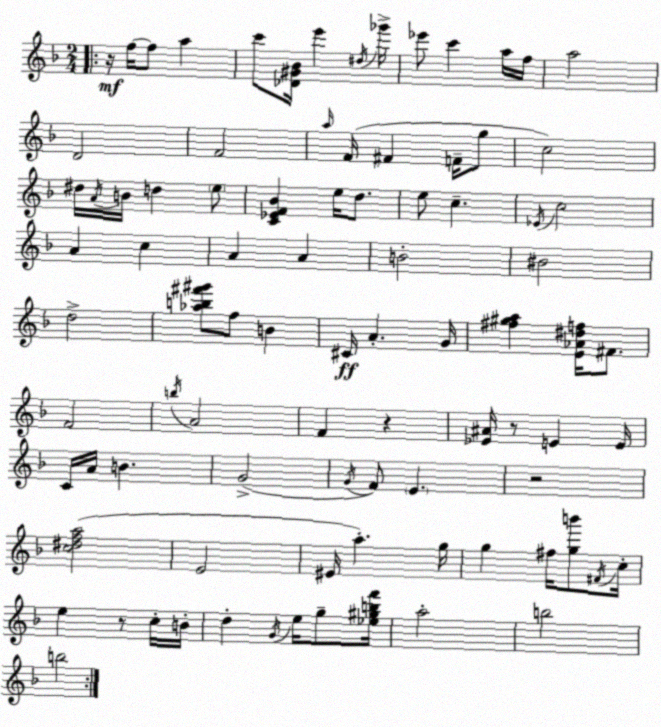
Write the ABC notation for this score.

X:1
T:
M:2/4
L:1/8
K:F
|: !mf!z/2 f/2- f a2 | c' [_D^GB]/2 e'2 {/^d/2} !accent!_g'/2 | _e' c'2 a/2 f/2 | a4 |
D4 | F4 | {a/2} (F/2 ^F2 !tenuto!=F/2 g | c4) |
^d/2 {/A/2} =B/2 =d2 e | [C_EFB]2 =e/2 d3/2 | e !tenuto!c3 | {/_E/2} c4 |
A2 c2 | A2 A2 | .=B4 | ^B4 |
!accent!d4 | [_a=b^f'^g'] =f =B2 | !ff!^C/2 .A3 G/2 | [^f^ga]2 [E_A^d=f]/2 ^F3/2 |
F4 | {/=b/2} A4 | F2 z2 | [_E^A]/2 z =E2 =E/2 |
C/2 A/2 =B3 | (!accent!G4 | {/G/2} F) E3 | z4 |
([c^dfa]4 | E4 | ^E/2 .a3) g/2 | g2 ^f/2 [g=b'] {/^F/2} .c/2 |
e2 z .c/2 .=B/2 | .d2 {/G/2} e/2 !tenuto!g [_e^g=bf']/2 | .a4 | =b4 |
=b4 :|